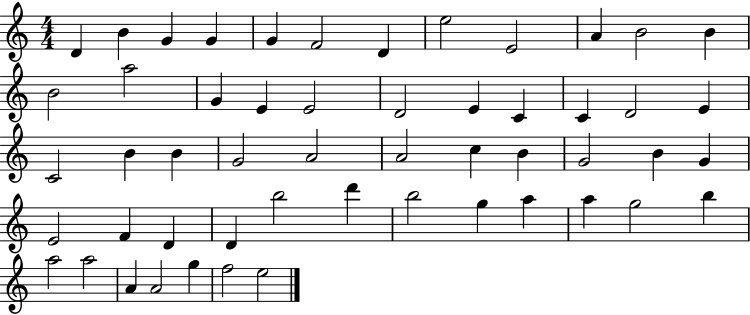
{
  \clef treble
  \numericTimeSignature
  \time 4/4
  \key c \major
  d'4 b'4 g'4 g'4 | g'4 f'2 d'4 | e''2 e'2 | a'4 b'2 b'4 | \break b'2 a''2 | g'4 e'4 e'2 | d'2 e'4 c'4 | c'4 d'2 e'4 | \break c'2 b'4 b'4 | g'2 a'2 | a'2 c''4 b'4 | g'2 b'4 g'4 | \break e'2 f'4 d'4 | d'4 b''2 d'''4 | b''2 g''4 a''4 | a''4 g''2 b''4 | \break a''2 a''2 | a'4 a'2 g''4 | f''2 e''2 | \bar "|."
}